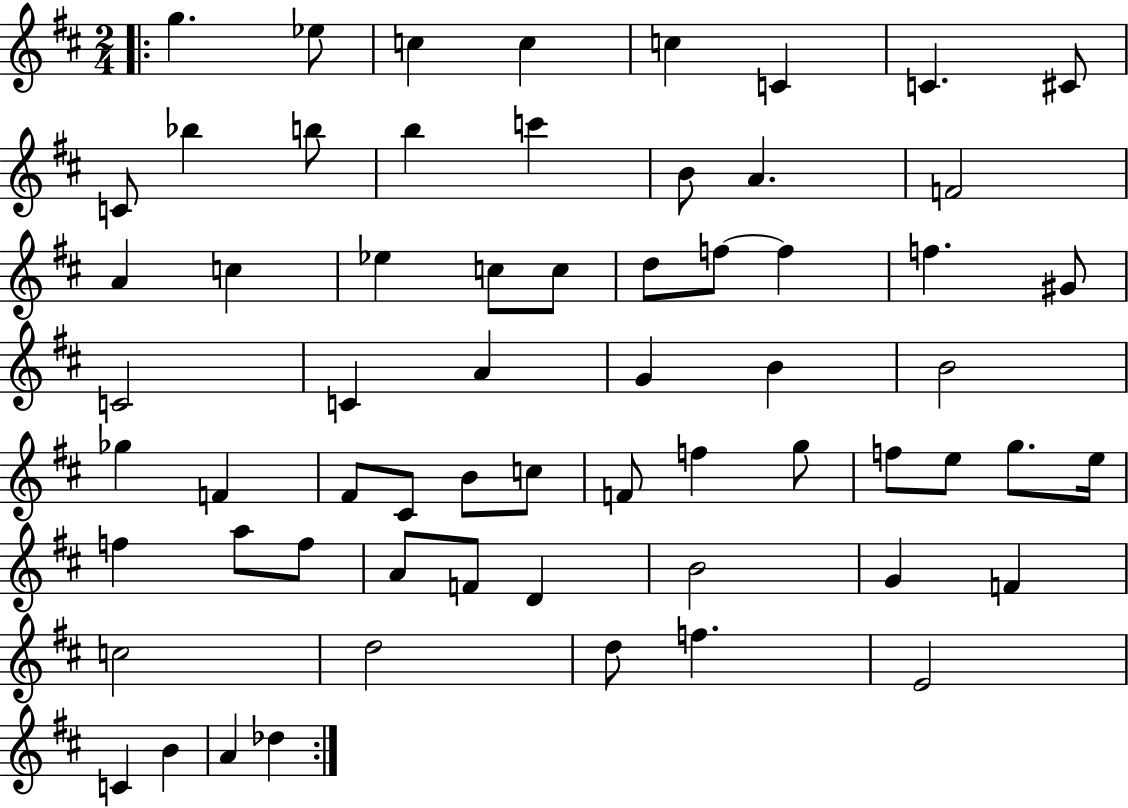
X:1
T:
M:2/4
L:1/8
K:D
|: g3 _e | =c2 =c2 | =c2 =C2 | =C3 ^C |
=C _b2 =b | b2 =c'2 | B A3 | =F4 |
A2 =c2 | _e2 =c =c | d =f- =f2 | =f3 ^G |
=C4 | =C2 A2 | G2 B2 | B4 |
_g2 =F2 | F C B =c | =F =f2 g | =f e g3/2 e/2 |
=f2 a =f | A =F D2 | B4 | G2 =F2 |
=c4 | d4 | d =f3 | E4 |
=C2 B2 | A2 _d2 :|